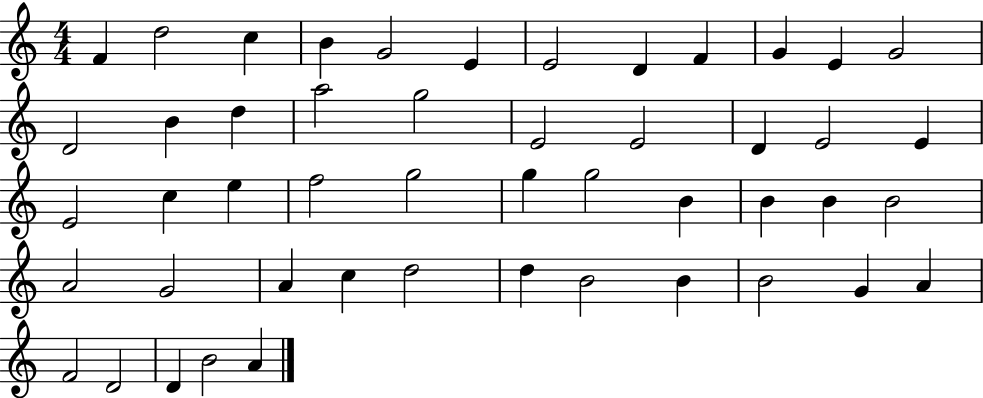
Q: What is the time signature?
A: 4/4